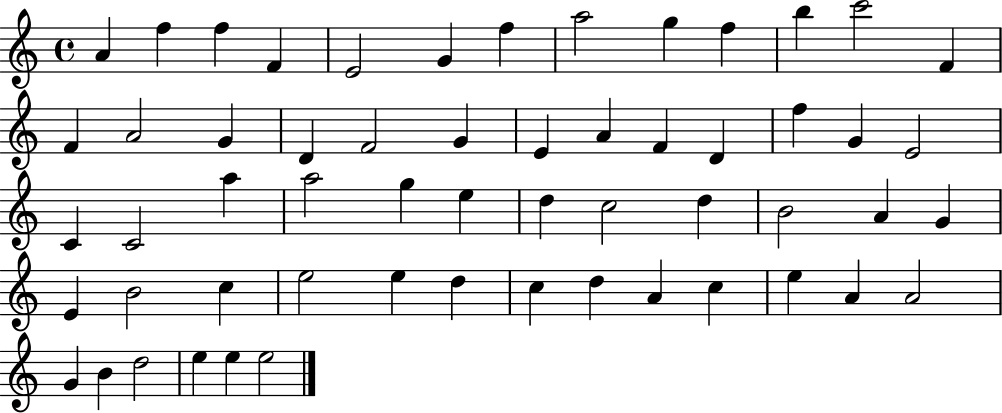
X:1
T:
M:C
L:1/8
K:C
A2 f2 f2 F2 | E4 G2 f2 | a4 g2 f2 | b2 c'4 F2 |
F2 A4 G2 | D2 F4 G2 | E2 A2 F2 D2 | f2 G2 E4 |
C2 C4 a2 | a4 g2 e2 | d2 c4 d2 | B4 A2 G2 |
E2 B4 c2 | e4 e2 d2 | c2 d2 A2 c2 | e2 A2 A4 |
G2 B2 d4 | e2 e2 e4 |]